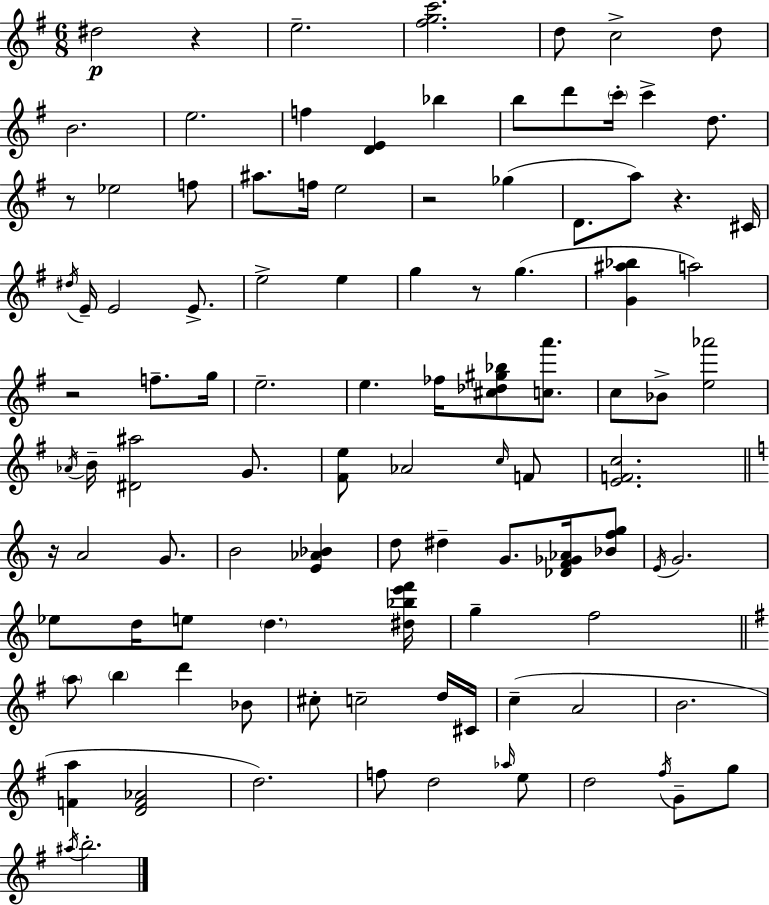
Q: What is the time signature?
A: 6/8